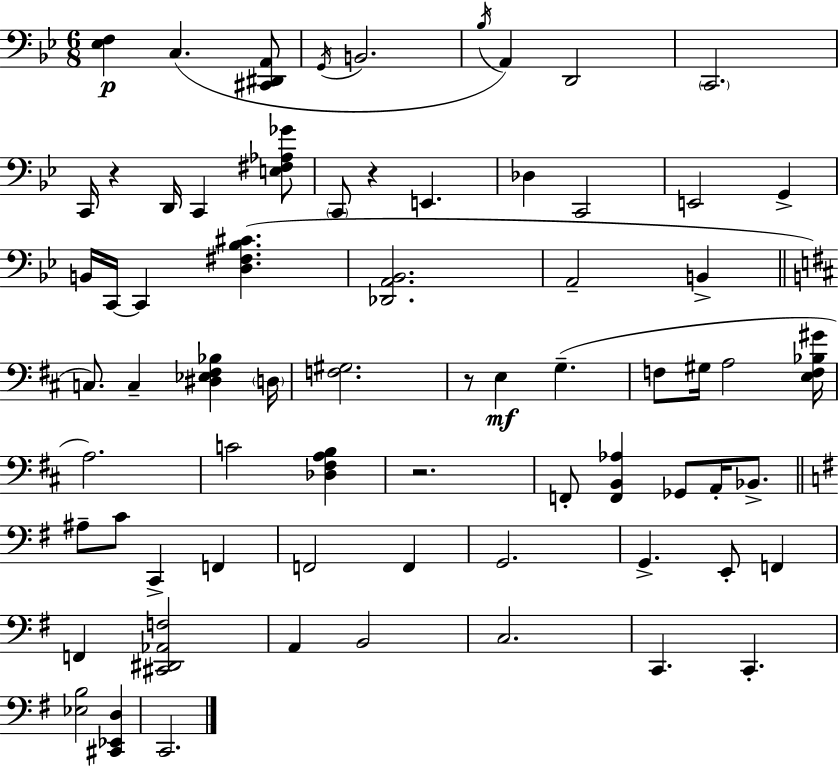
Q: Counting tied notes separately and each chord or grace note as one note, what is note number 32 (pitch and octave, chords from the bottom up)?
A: E3